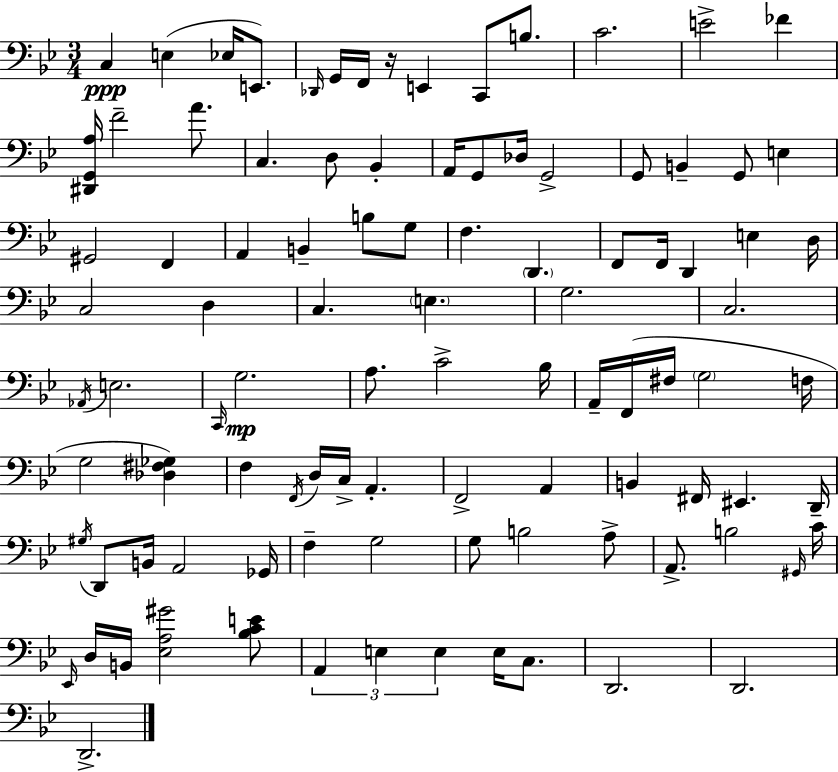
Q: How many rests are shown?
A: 1